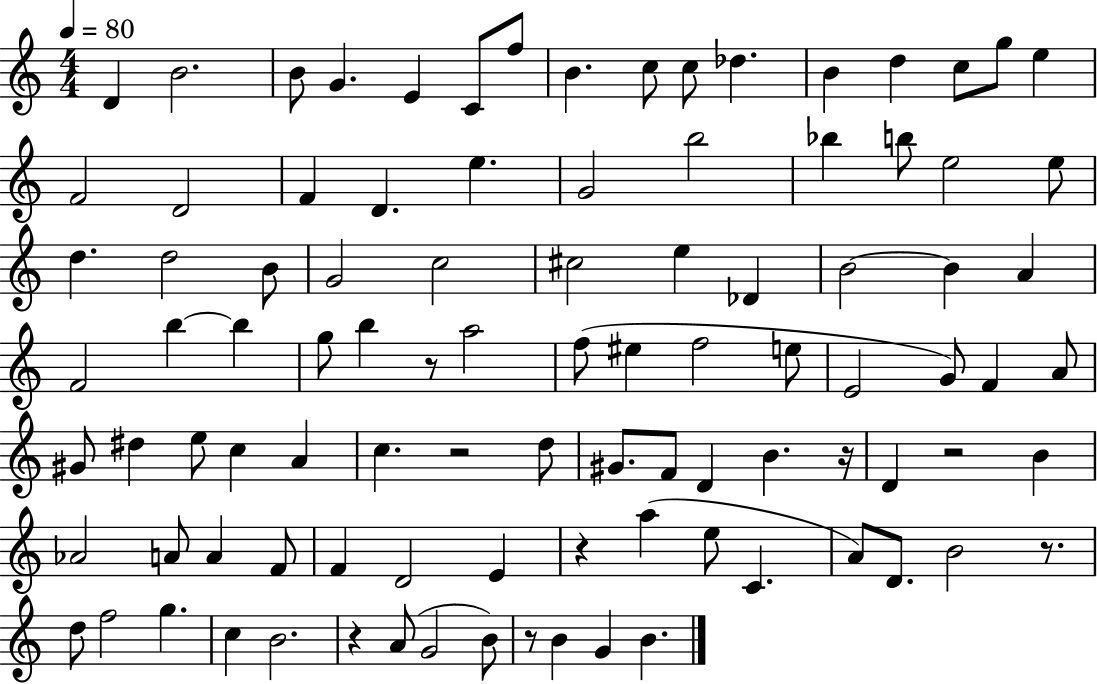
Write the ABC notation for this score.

X:1
T:
M:4/4
L:1/8
Q:1/4=80
K:C
D2 B6 | B G3 E2 C f | B3 c c _d3 | B2 d2 c g e2 |
F4 D4 | F2 D3 e3 | G4 b4 | _b2 =b e4 e |
d3 d4 B | G4 c4 | ^c4 e2 _D2 | B4- B2 A2 |
F4 b2- b2 | g b2 z a4 | (f ^e2 f4 =e | E4 G) F2 A |
^G ^d2 e c2 A2 | c3 z4 d | ^G3/2 F D2 B3 z/2 | D2 z4 B2 |
_A4 =A =A2 F | F2 D4 E2 | z2 (a2 e C3 | A) D3/2 B4 z3/2 |
d f4 g3 | c2 B6 | z2 (A G4 B) | z B2 G2 B3 |]